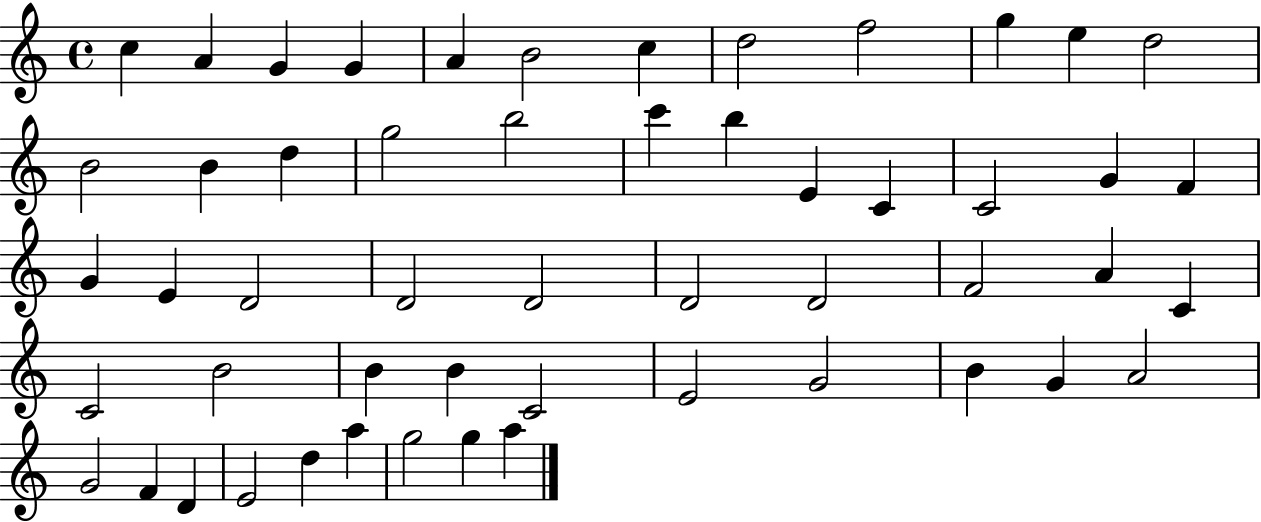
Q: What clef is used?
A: treble